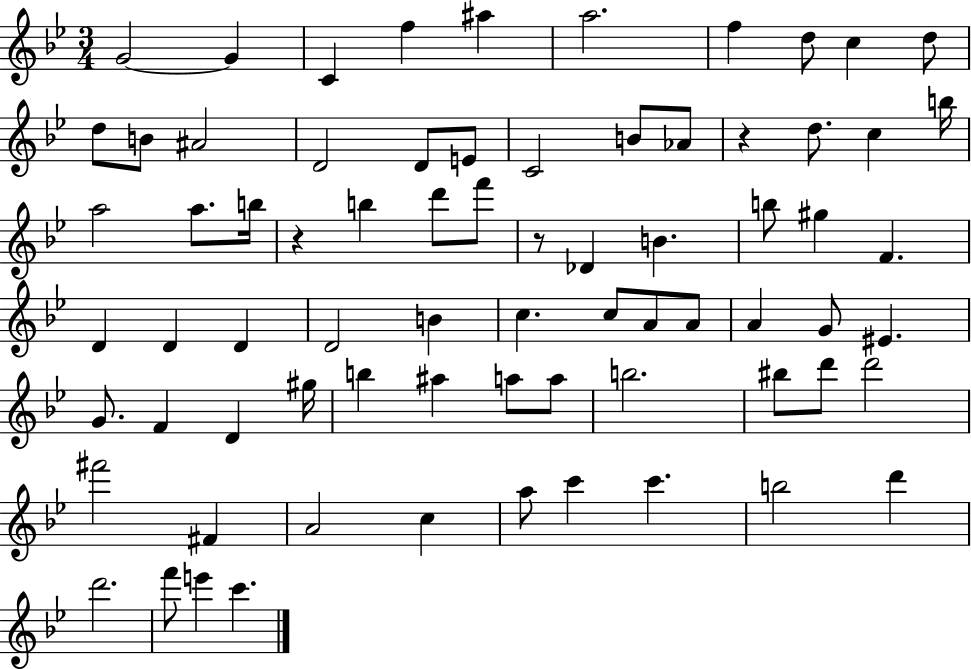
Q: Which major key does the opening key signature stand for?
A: Bb major